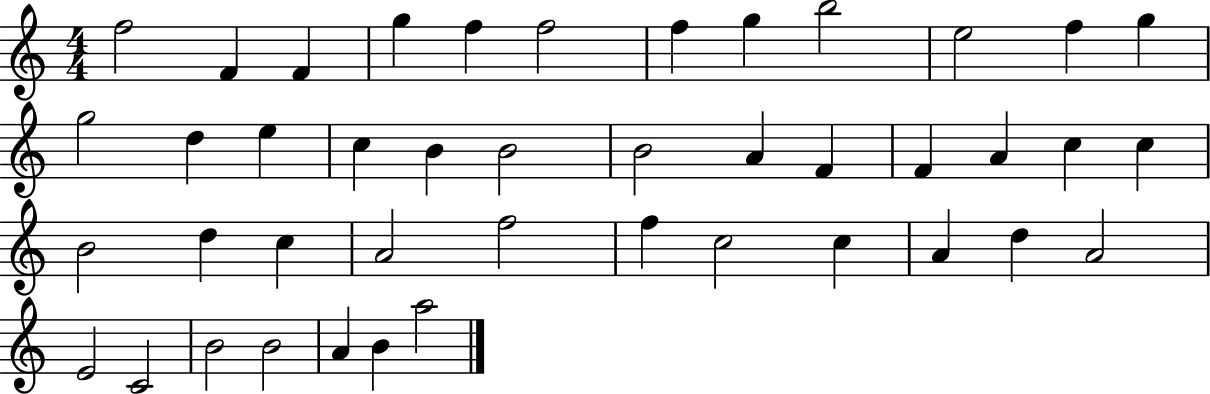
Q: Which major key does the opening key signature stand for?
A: C major